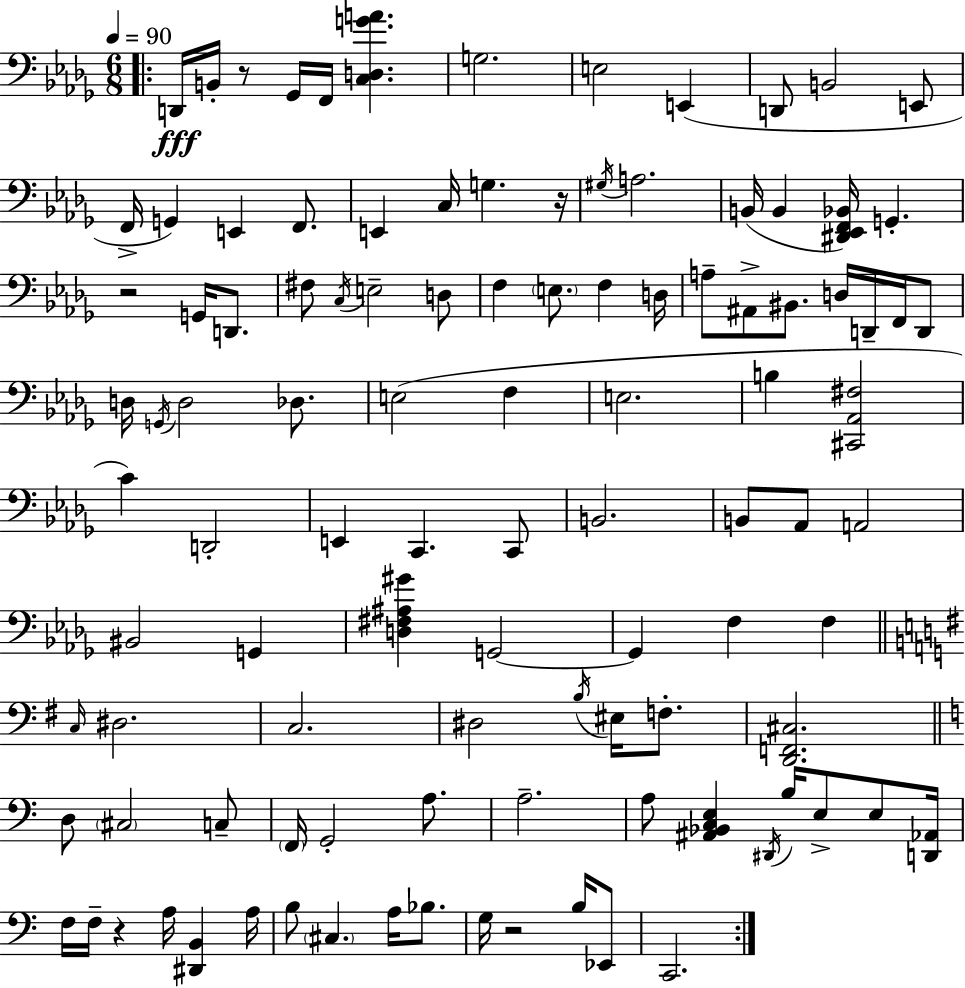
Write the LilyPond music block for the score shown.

{
  \clef bass
  \numericTimeSignature
  \time 6/8
  \key bes \minor
  \tempo 4 = 90
  \repeat volta 2 { \bar ".|:" d,16\fff b,16-. r8 ges,16 f,16 <c d g' a'>4. | g2. | e2 e,4( | d,8 b,2 e,8 | \break f,16-> g,4) e,4 f,8. | e,4 c16 g4. r16 | \acciaccatura { gis16 } a2. | b,16( b,4 <dis, ees, f, bes,>16) g,4.-. | \break r2 g,16 d,8. | fis8 \acciaccatura { c16 } e2-- d8 | f4 \parenthesize e8. f4 d16 | a8-- ais,8-> bis,8. d16 d,16-- f,16 d,8 | \break d16 \acciaccatura { g,16 } d2 des8. | e2( f4 | e2. | b4 <cis, aes, fis>2 | \break c'4) d,2-. | e,4 c,4. c,8 | b,2. | b,8 aes,8 a,2 | \break bis,2 g,4 | <d fis ais gis'>4 g,2~ | g,4 f4 f4 | \bar "||" \break \key e \minor \grace { c16 } dis2. | c2. | dis2 \acciaccatura { b16 } eis16 f8.-. | <d, f, cis>2. | \break \bar "||" \break \key c \major d8 \parenthesize cis2 c8-- | \parenthesize f,16 g,2-. a8. | a2.-- | a8 <ais, bes, c e>4 \acciaccatura { dis,16 } b16 e8-> e8 <d, aes,>16 | \break f16 f16-- r4 a16 <dis, b,>4 a16 | b8 \parenthesize cis4. a16 bes8. | g16 r2 b16 ees,8 | c,2. | \break }
}